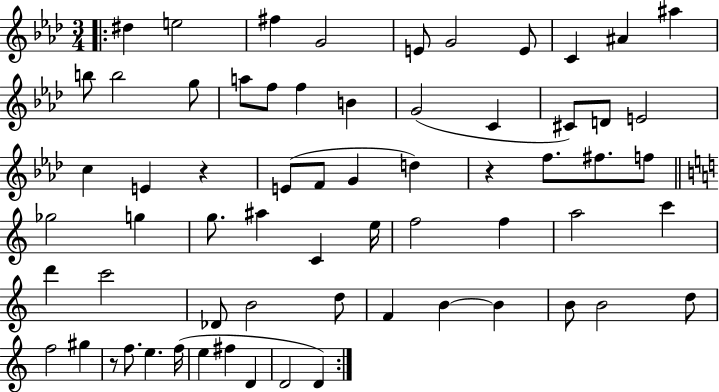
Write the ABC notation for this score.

X:1
T:
M:3/4
L:1/8
K:Ab
|: ^d2 =e4 | ^f2 G4 | =E G4 =E | C2 ^A2 ^a2 |
=b =b4 g | =a f f2 =B2 | (G4 C2 | ^C) =D =E4 |
c2 =E2 z2 | (=E F G2 =d2) | z2 f3/2 ^f3/2 =f ||
K:C
_g4 =g2 | g3/2 ^a2 C2 e/2 | f4 f2 | a4 c'2 |
d'2 c'4 | _D B4 =d | F2 B2- B2 | B B4 d |
f4 ^g2 | z f3/2 e3 (f/2 | e2 ^f2 D2 | D4 D2) :|